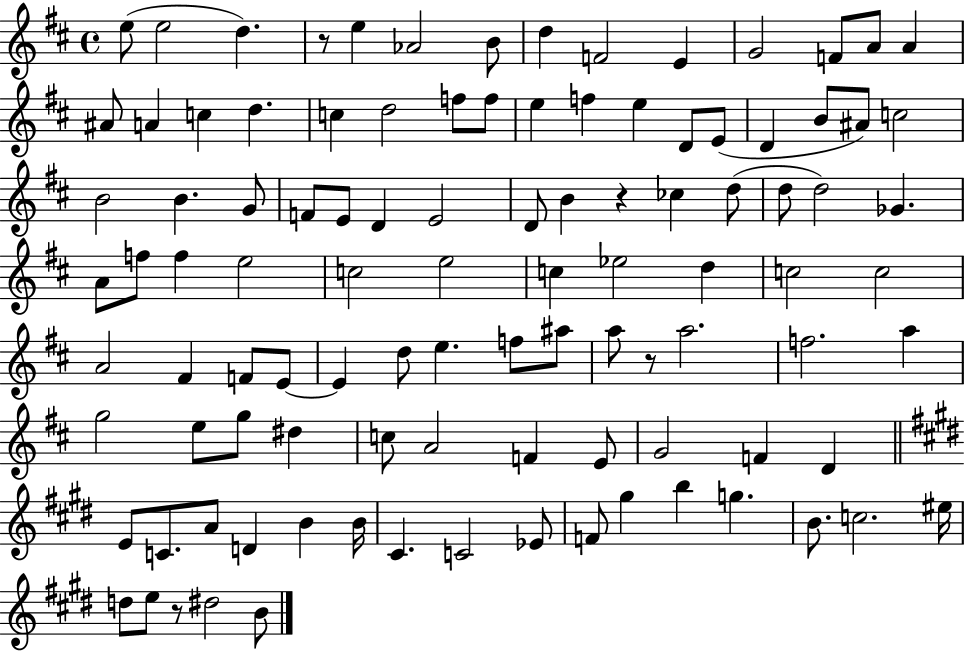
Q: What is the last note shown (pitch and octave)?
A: B4